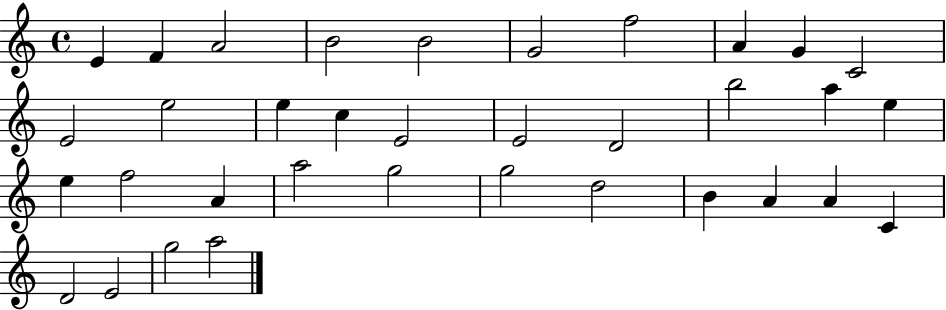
X:1
T:
M:C
L:1/8
K:C
E2 F2 A4 | B4 B4 | G4 f4 | A2 G2 C4 |
E4 e4 | e2 c2 E4 | E4 D4 | b4 a2 e2 |
e2 f4 A2 | a4 g4 | g4 d4 | B2 A2 A2 C2 |
D4 E4 | g4 a4 |]